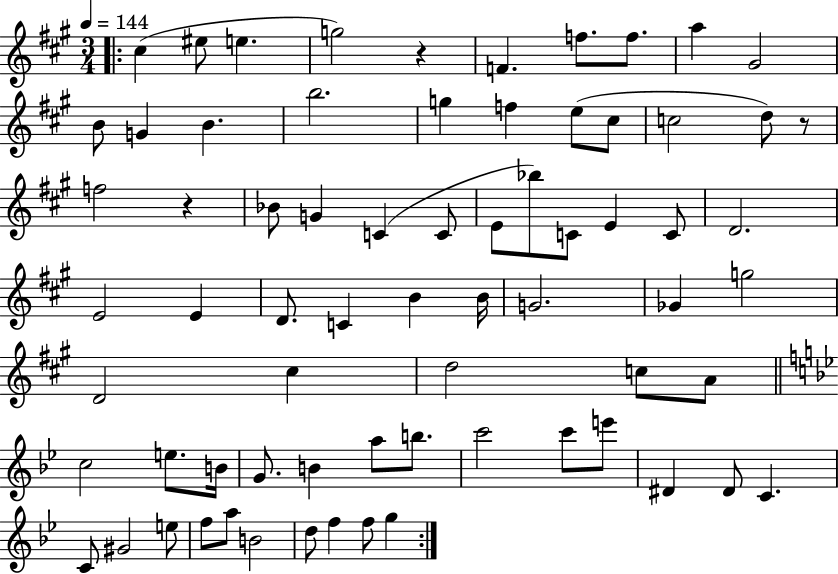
X:1
T:
M:3/4
L:1/8
Q:1/4=144
K:A
|: (c2 ^e =e3 | =g4) z2 | =F3 =f3/2 =f3/2 | a2 G4 |
B =G2 B3 | b6 | =g2 =f2 (e c | =c4 d) z |
=f4 z2 | _B =G2 (=C2 =C | E _b) =C E2 =C | D6 |
E4 E2 | D3/2 =C2 B2 B/2 | =G6 | _G2 =g4 |
D4 c2 | d4 =c A ||
K:Bb
c4 =e3/2 =B/2 | G3/2 =B2 a =b3/2 | c'4 c' =e' | ^D2 ^D C3 |
C ^G4 =e | f a =B4 | d f2 f g2 :|